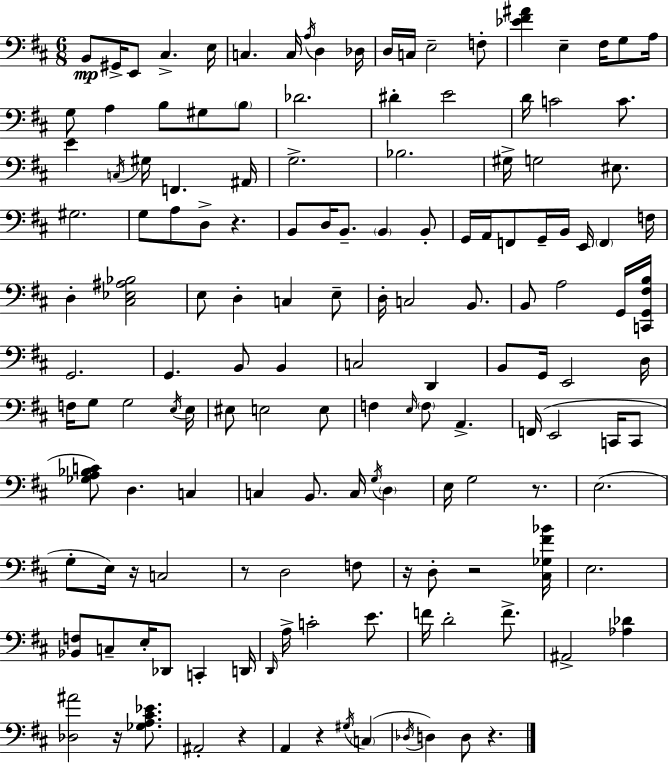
B2/e G#2/s E2/e C#3/q. E3/s C3/q. C3/s {A3/s} D3/q Db3/s D3/s C3/s E3/h F3/e [Eb4,F#4,A#4]/q E3/q F#3/s G3/e A3/s G3/e A3/q B3/e G#3/e B3/e Db4/h. D#4/q E4/h D4/s C4/h C4/e. E4/q {C3/s} G#3/s F2/q. A#2/s G3/h. Bb3/h. G#3/s G3/h E#3/e. G#3/h. G3/e A3/e D3/e R/q. B2/e D3/s B2/e. B2/q B2/e G2/s A2/s F2/e G2/s B2/s E2/s F2/q F3/s D3/q [C#3,Eb3,A#3,Bb3]/h E3/e D3/q C3/q E3/e D3/s C3/h B2/e. B2/e A3/h G2/s [C2,G2,F#3,B3]/s G2/h. G2/q. B2/e B2/q C3/h D2/q B2/e G2/s E2/h D3/s F3/s G3/e G3/h {E3/s} E3/s E#3/e E3/h E3/e F3/q {E3/s} F3/e A2/q. F2/s E2/h C2/s C2/e [Gb3,A3,Bb3,C4]/e D3/q. C3/q C3/q B2/e. C3/s {G3/s} D3/q E3/s G3/h R/e. E3/h. G3/e E3/s R/s C3/h R/e D3/h F3/e R/s D3/e R/h [C#3,Gb3,F#4,Bb4]/s E3/h. [Bb2,F3]/e C3/e E3/s Db2/e C2/q D2/s {D2/s} A3/s C4/h E4/e. F4/s D4/h F4/e. A#2/h [Ab3,Db4]/q [Db3,A#4]/h R/s [Gb3,A3,C#4,Eb4]/e. A#2/h R/q A2/q R/q {G#3/s} C3/q {Db3/s} D3/q D3/e R/q.